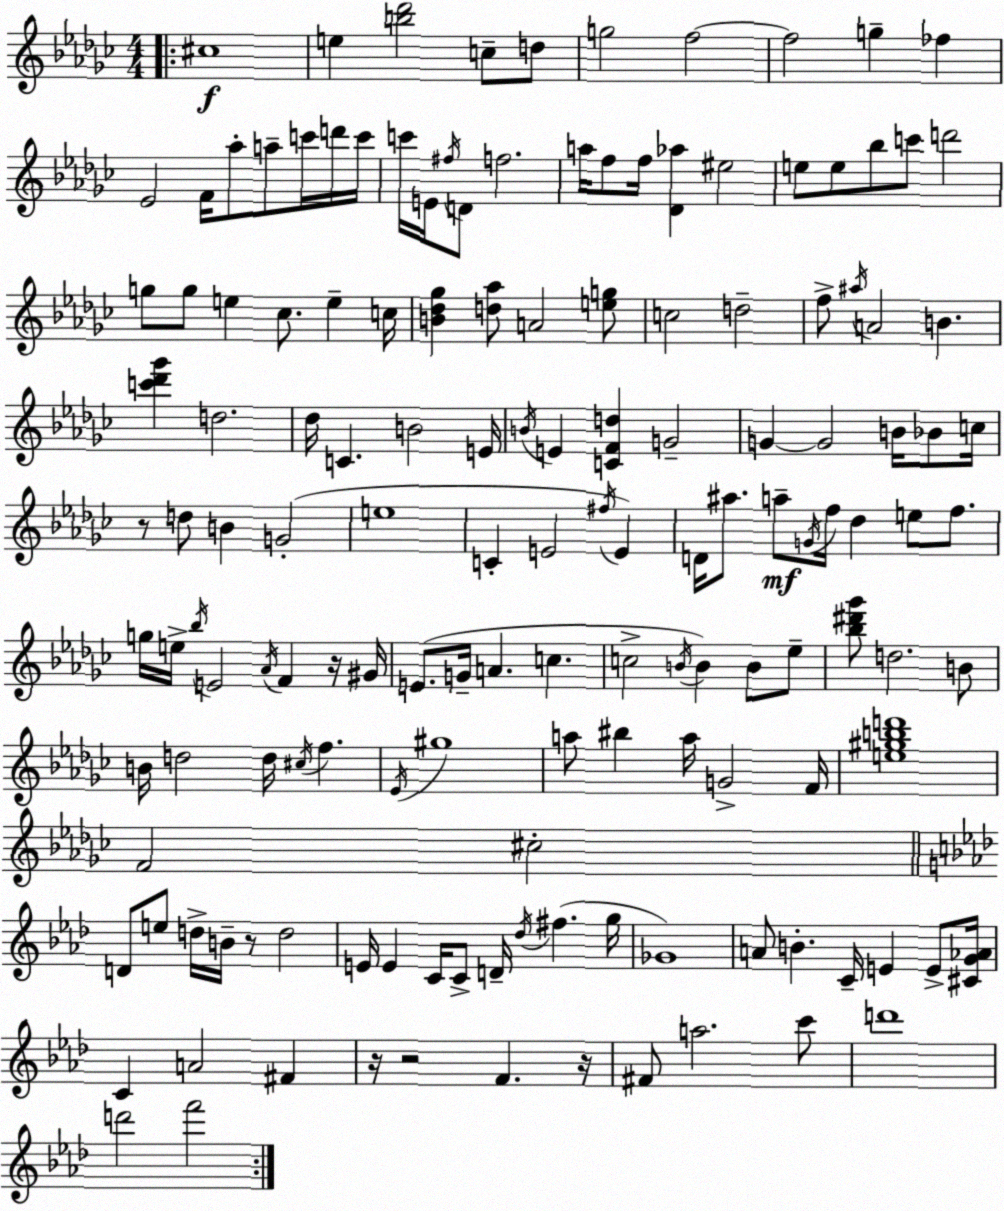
X:1
T:
M:4/4
L:1/8
K:Ebm
|: !f!^c8 | =e2 [=bd']4 !tenuto!=c =d | =g4 f4- | f4 !tenuto!=g2 _f2 |
E4 F/2 .a !tenuto!=a =c'/2 =d'/2 =c'/2 | =c'/2 =E/2 {/^f/2} =D =f6 | =a/2 f f/2 [D_a]2 ^e4 | =e =e b =c' =d'4 |
=g =g =e2 c3/2 !tenuto!=e2 =c/2 | [=Bdg]2 [=da] =A4 [=e=g] | =c4 !tenuto!=d4 | !accent!f {/^a/2} =A4 =B3 |
[=c'd'g']2 =d6 | d/2 =C3 =B4 =E/2 | {/=B/2} =E2 [=CF=d]2 !tenuto!=G4 | =G2- =G4 =B/2 _B =c/2 |
z =d =B2 (.=G4 | =e8 | .=C2 =E4 {/^f/2} =E2) | =D/2 ^a3/2 !mf!!tenuto!=a {/=G/2} f/2 _d2 =e f3/2 |
=g/2 !accent!=e/2 {/b/2} =E4 {/A/2} F2 z/2 ^G/2 | (=E3/2 !tenuto!=G/2 =A3 =c3 | !accent!=c4 {/=B/2} =B2) =B !tenuto!e | [b^d'g'] =d6 =B |
=B/2 =d4 =d/2 {/^c/2} f3 | {/E/2} ^g8 | =a ^b2 =a/2 !accent!=G4 F/2 | [=e^g=b=d']8 |
F4 .^c4 ||
K:Fm
=D =e !accent!=d/2 !tenuto!=B/2 z =d4 | =E/2 =E2 C/2 !accent!C !tenuto!=D/2 {/_d/2} (^f3 g/2 | _G8) | =A .=B3 !tenuto!C/2 =E2 !accent!=E [^CG_A]/2 |
C2 =A4 ^F2 | z/2 z4 F3 z/2 | ^F =a6 c' | =d'8 |
=d'4 f'4 :|